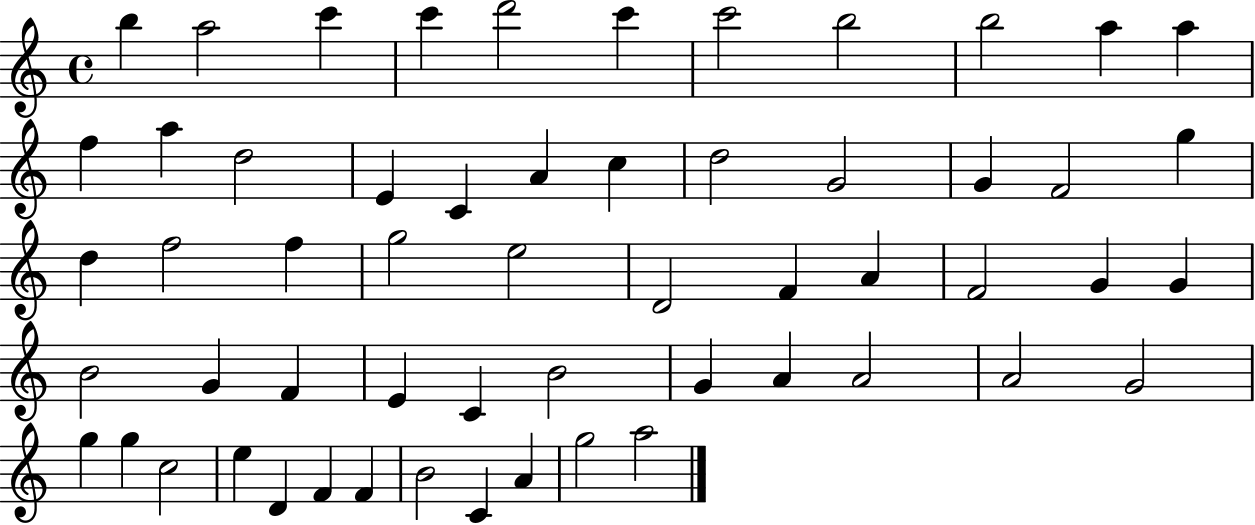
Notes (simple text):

B5/q A5/h C6/q C6/q D6/h C6/q C6/h B5/h B5/h A5/q A5/q F5/q A5/q D5/h E4/q C4/q A4/q C5/q D5/h G4/h G4/q F4/h G5/q D5/q F5/h F5/q G5/h E5/h D4/h F4/q A4/q F4/h G4/q G4/q B4/h G4/q F4/q E4/q C4/q B4/h G4/q A4/q A4/h A4/h G4/h G5/q G5/q C5/h E5/q D4/q F4/q F4/q B4/h C4/q A4/q G5/h A5/h